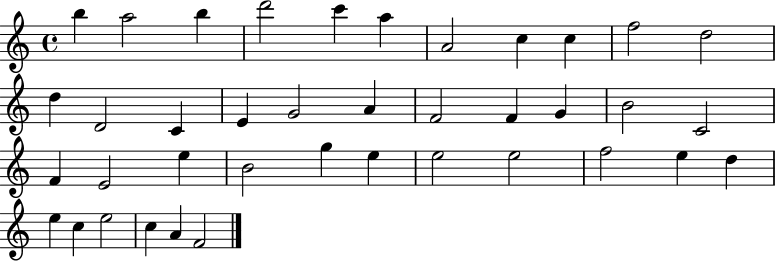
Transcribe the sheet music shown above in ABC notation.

X:1
T:
M:C
L:1/8
K:C
b2 a4 b2 | d'4 c'2 a2 | A4 c2 c2 | f4 d4 |
d2 D4 C2 | E2 G4 A2 | F4 F2 G2 | B4 C4 |
F2 E4 e2 | B4 g2 e2 | e4 e4 | f4 e2 d2 |
e2 c2 e4 | c2 A2 F4 |]